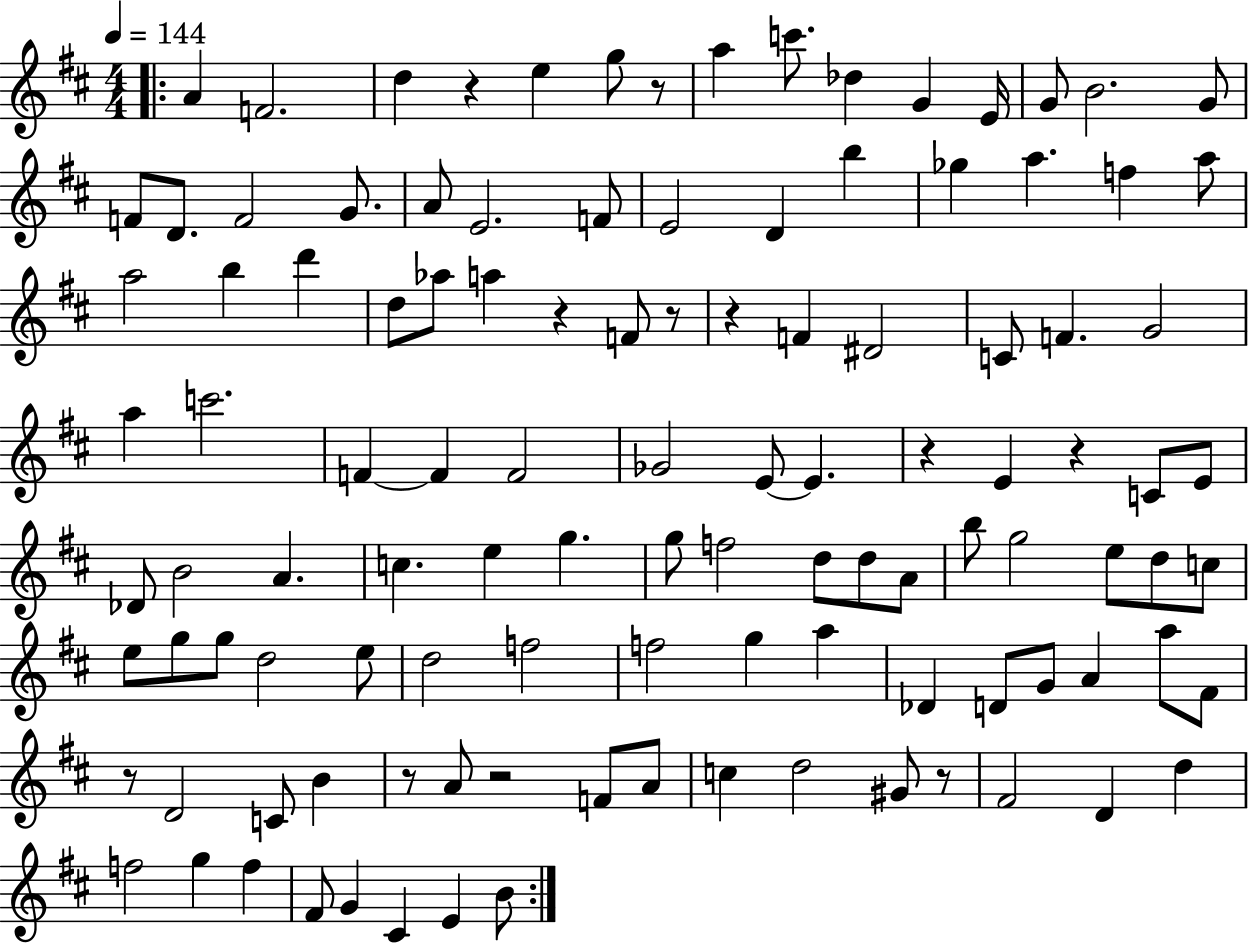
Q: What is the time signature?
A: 4/4